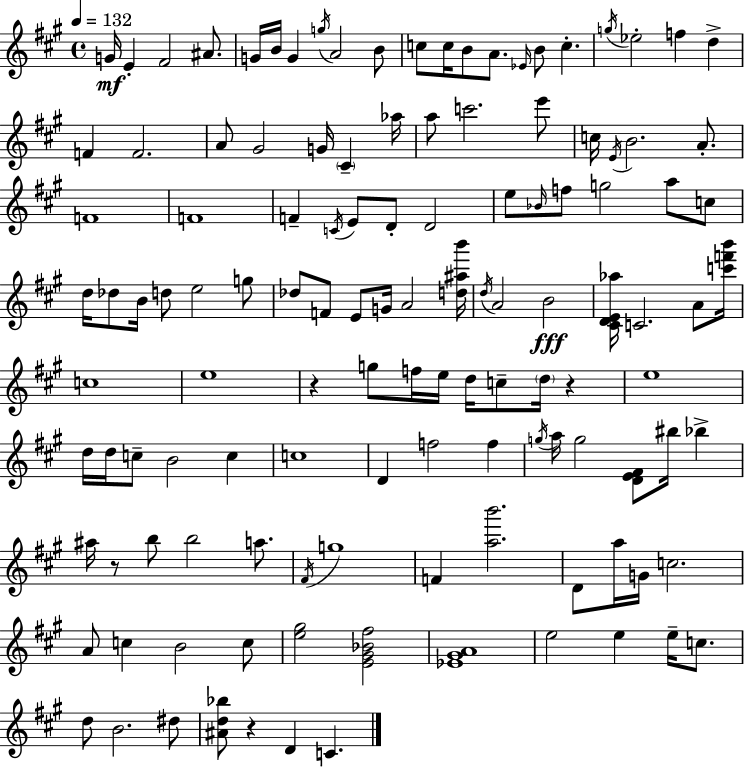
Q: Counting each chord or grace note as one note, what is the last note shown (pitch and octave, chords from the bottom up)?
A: C4